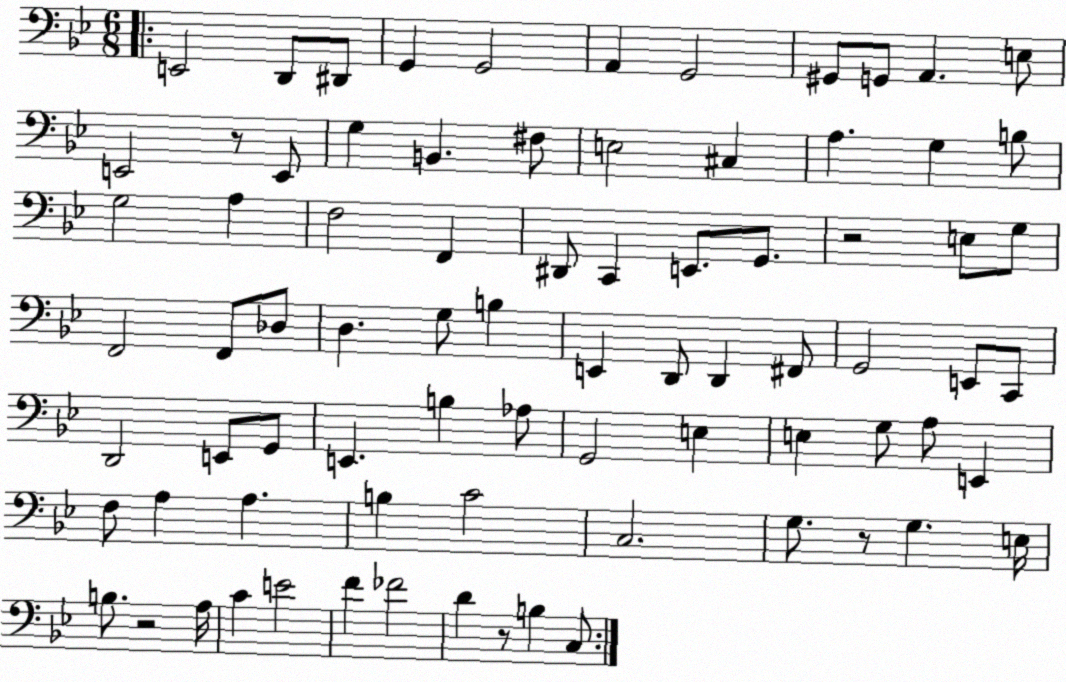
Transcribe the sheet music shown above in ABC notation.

X:1
T:
M:6/8
L:1/8
K:Bb clef=bass
|: =E,,4 D,, ^D,, | G,,2 G,,4 | A,,2 G,,4 | ^G,, =G,, A,,3 =E, |
=E,,4 z =E,, | G,2 =B,,3 ^F, | =E,4 ^C,2 | A,3 G,2 =B, |
G,4 A,2 | F,4 F,,2 | ^D,, C,,2 =E,,3/2 G,,3/2 | z4 =E, G, |
F,,4 F,, _D, | D,3 G, =B,2 | =E,,2 D,, D,,2 ^F,, | G,,4 =E,, C,, |
D,,4 =E,, G,, | =E,,3 =B,2 _A, | G,,4 =E,2 | =E,2 G, A, =E,,2 |
F, A,2 A,3 | =B,2 C4 | C,6 | G,3/2 z G,3 =E,/2 |
=B,3/2 z4 A,/2 | C2 =E4 | F2 _F4 | D2 z =B,2 C, :|